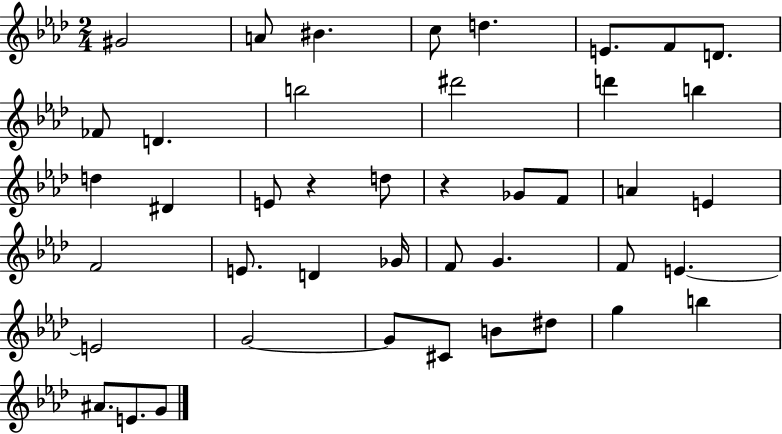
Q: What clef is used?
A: treble